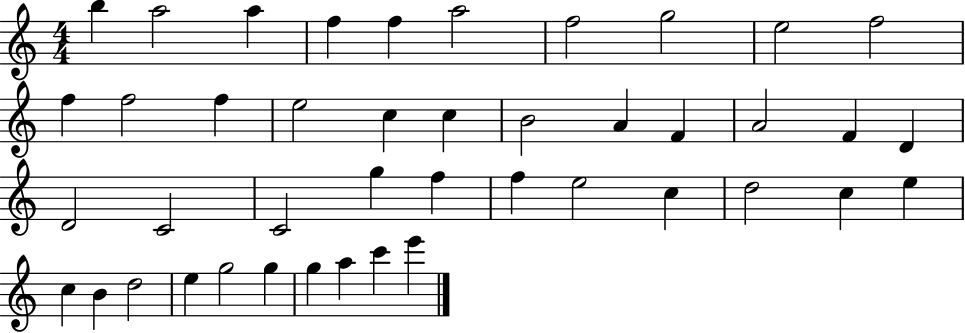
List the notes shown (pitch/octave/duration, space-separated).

B5/q A5/h A5/q F5/q F5/q A5/h F5/h G5/h E5/h F5/h F5/q F5/h F5/q E5/h C5/q C5/q B4/h A4/q F4/q A4/h F4/q D4/q D4/h C4/h C4/h G5/q F5/q F5/q E5/h C5/q D5/h C5/q E5/q C5/q B4/q D5/h E5/q G5/h G5/q G5/q A5/q C6/q E6/q